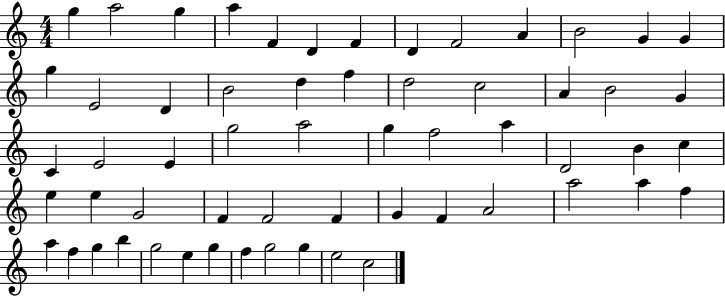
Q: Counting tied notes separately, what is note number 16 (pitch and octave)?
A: D4